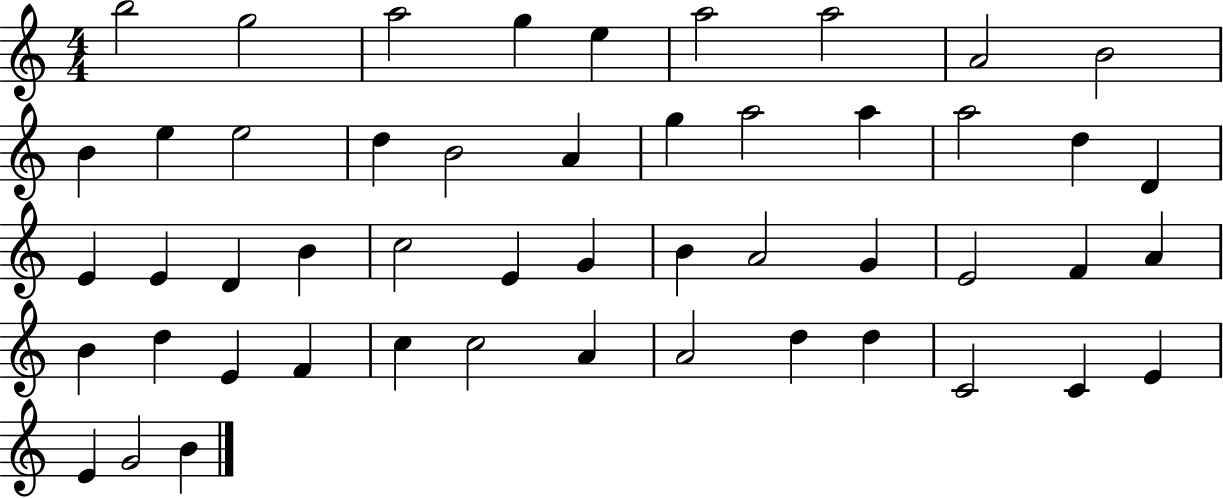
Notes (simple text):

B5/h G5/h A5/h G5/q E5/q A5/h A5/h A4/h B4/h B4/q E5/q E5/h D5/q B4/h A4/q G5/q A5/h A5/q A5/h D5/q D4/q E4/q E4/q D4/q B4/q C5/h E4/q G4/q B4/q A4/h G4/q E4/h F4/q A4/q B4/q D5/q E4/q F4/q C5/q C5/h A4/q A4/h D5/q D5/q C4/h C4/q E4/q E4/q G4/h B4/q